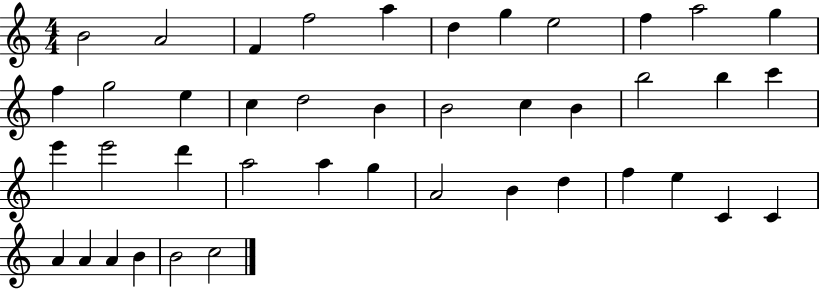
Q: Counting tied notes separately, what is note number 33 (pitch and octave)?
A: F5